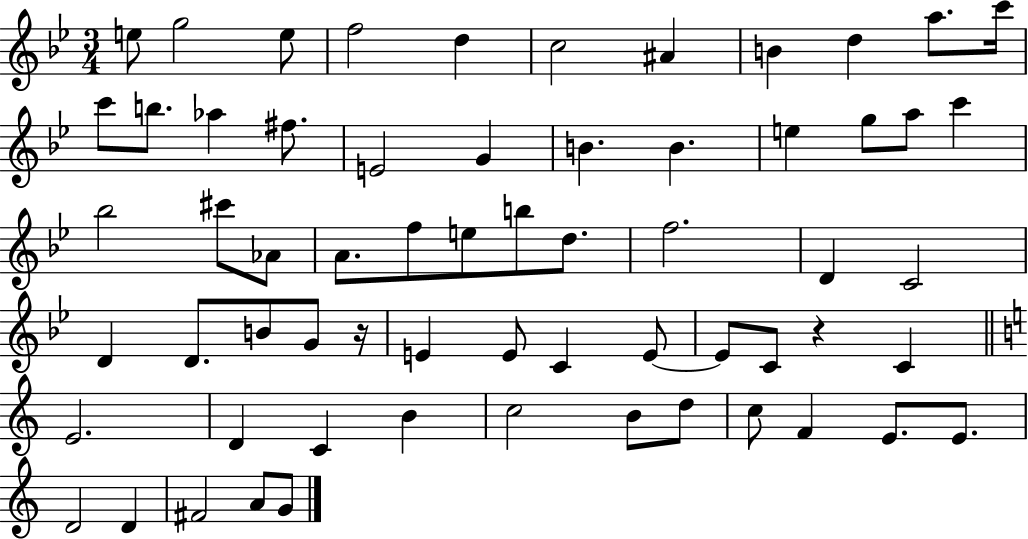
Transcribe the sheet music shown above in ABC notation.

X:1
T:
M:3/4
L:1/8
K:Bb
=e g4 =e | f4 d2 | c4 ^A2 | =B2 d2 a3/2 c'/2 |
c' =b3/2 _a2 ^f3/2 | =E4 G2 | =B3 =B3 | =e2 g a c'2 |
b4 ^c' _A | A3/2 f =e =b d3/2 | f6 | D2 C4 |
D2 D3/2 =B G z/2 | =E2 =E C2 =E- | =E C z2 C2 ||
K:Am
E6 | D2 C2 B2 | c4 B d | c F2 E3/2 E3/2 |
D4 D2 | ^F4 A G |]